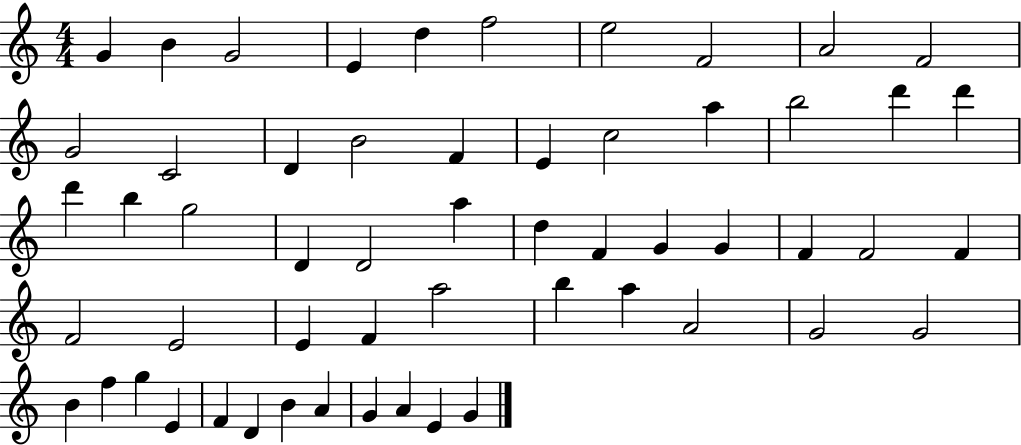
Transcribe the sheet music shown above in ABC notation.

X:1
T:
M:4/4
L:1/8
K:C
G2 B2 G4 | E2 d2 f4 | e4 F4 | A4 F4 |
G4 C4 | D2 B4 F2 | E2 c4 a2 | b4 d'2 d'2 |
d'2 b2 g4 | D2 D4 a2 | d2 F2 G2 G2 | F2 F4 F2 |
F4 E4 | E2 F2 a4 | b2 a2 A4 | G4 G4 |
B2 f2 g2 E2 | F2 D2 B2 A2 | G2 A2 E2 G2 |]